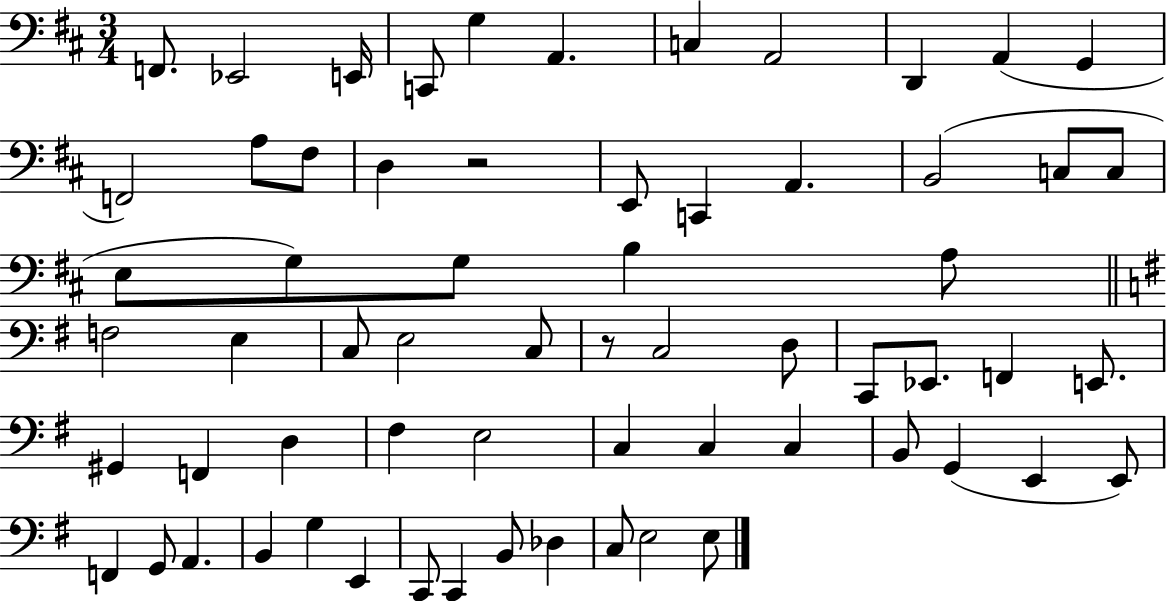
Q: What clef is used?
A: bass